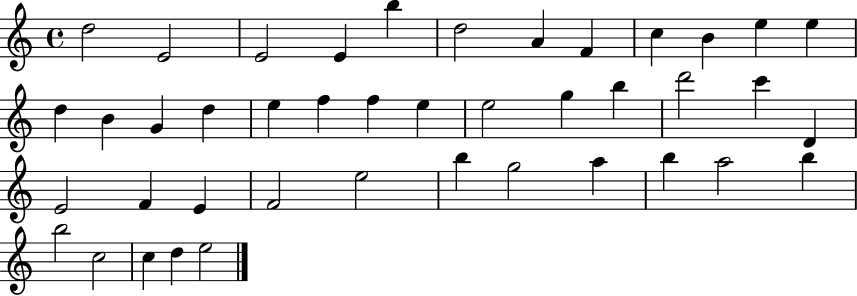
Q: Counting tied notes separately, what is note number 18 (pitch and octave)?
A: F5